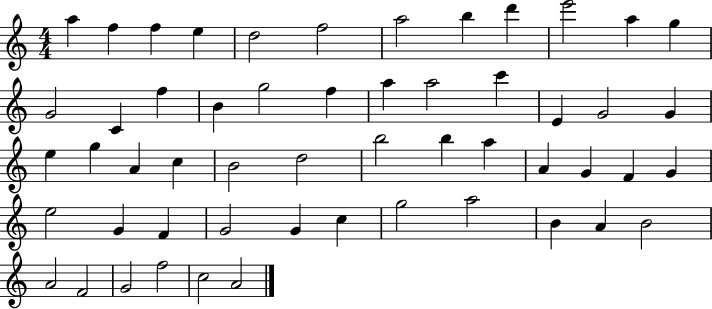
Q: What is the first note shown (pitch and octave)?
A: A5